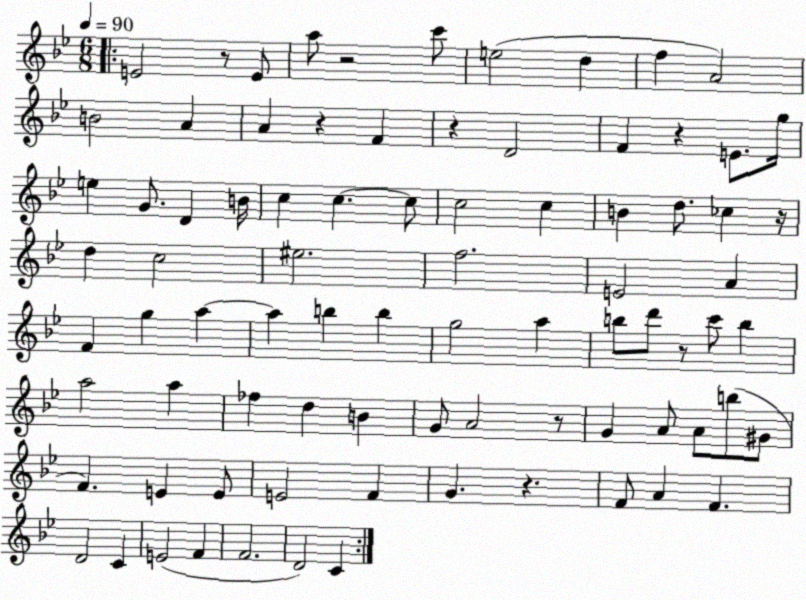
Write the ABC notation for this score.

X:1
T:
M:6/8
L:1/8
Q:1/4=90
K:Bb
|: =E4 z =E | a z4 c' | (=e4 d2 | f2 A4) |
=B4 A2 | A2 z2 F2 | z2 D4 | F2 z2 =E3/2 g/2 |
=e2 G3/2 D2 =B/2 | c2 c3- c | c4 c2 | =B2 d3/2 _c2 z/2 |
d2 c4 | ^e6 | f6 | =E4 A2 |
F2 g2 a2- | a2 =b2 =b2 | g4 a2 | =b d' z c' =b2 |
a4 a2 | _f2 d2 =B2 | G A4 z | G2 A A (=b ^G |
F3) =E2 =E | =E4 F2 | G3 z3 | F A2 F3 |
D4 C2 | (=E4 F2 | F6 | D4) C2 :|